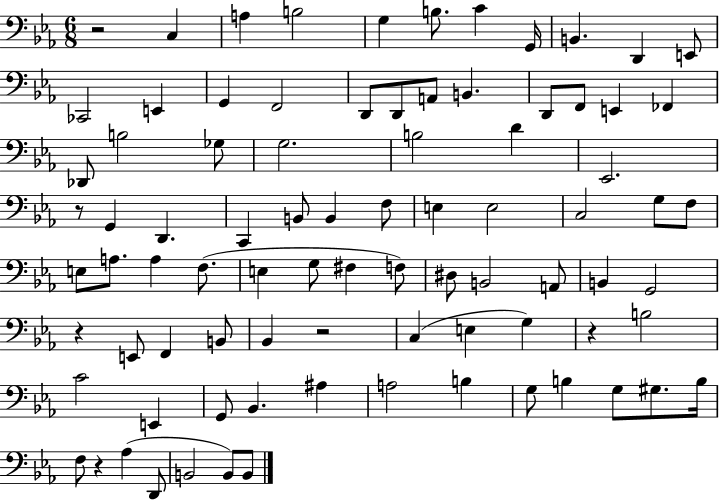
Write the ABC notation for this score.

X:1
T:
M:6/8
L:1/8
K:Eb clef=bass
z4 C,2 | =A,2 =B,4 | G,2 =B,3/2 C2 G,,/2 | =B,,3 D,,2 =E,, |
_C,,4 =E,,2 | G,,2 F,,4 | D,, D,, =A,, =B,,3 | D,, F,, =E,,2 _F,,2 |
_D,, =B,4 _G, | G,6 | =B,4 D2 | E,,6 |
z G,,2 D,,3 | C,,2 =B,, =B,,2 F, | =E,2 =E,4 | C,4 G, F, |
=E, =A,3/2 =A,2 (F,3/2 | =E,2 G, ^F,2 =F,) | ^D, =B,,4 =A,, | =B,,2 G,,4 |
z2 =E,, F,,2 =B,, | B,,2 z4 | (C,2 =E,2 G,2) | z2 =B,4 |
C4 =E,,2 | G,, B,,3 ^A,2 | =A,4 =B,2 | G, =B,2 G, ^G,3/2 =B,/2 |
F, z2 (A,2 D,, | =B,,4 =B,,) =B,, |]